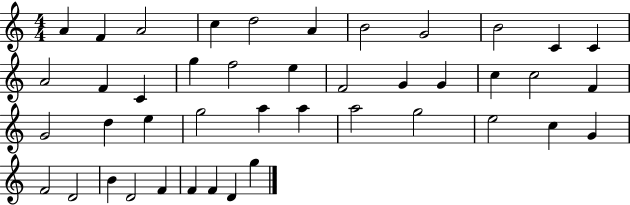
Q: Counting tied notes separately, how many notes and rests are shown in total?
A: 43